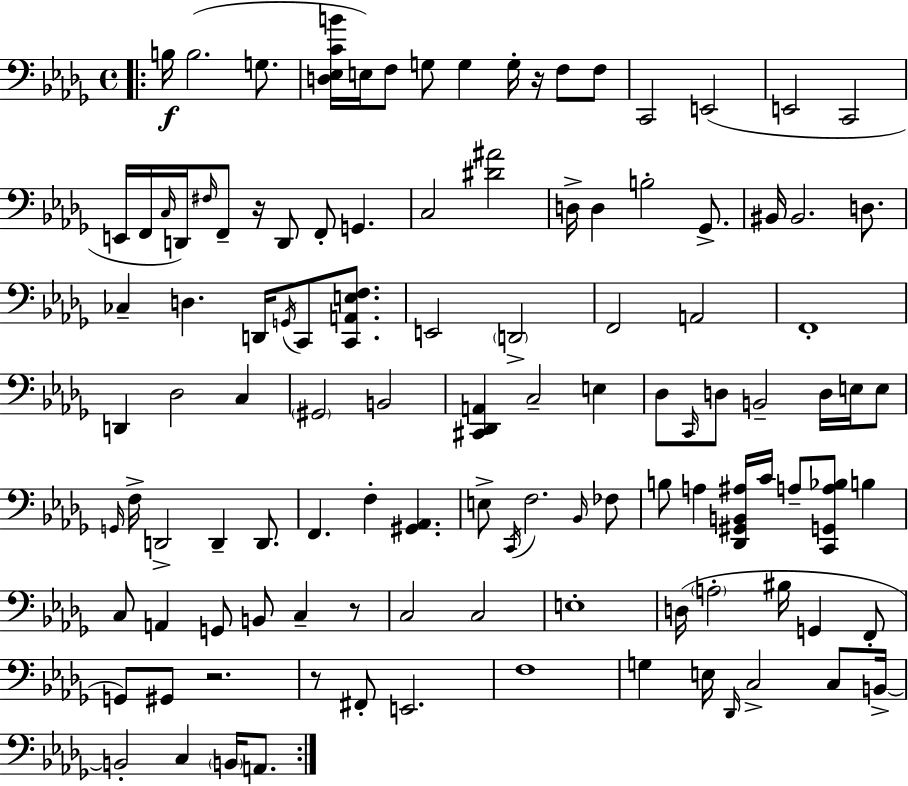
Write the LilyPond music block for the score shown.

{
  \clef bass
  \time 4/4
  \defaultTimeSignature
  \key bes \minor
  \repeat volta 2 { \bar ".|:" b16\f b2.( g8. | <d ees c' b'>16 e16) f8 g8 g4 g16-. r16 f8 f8 | c,2 e,2( | e,2 c,2 | \break e,16 f,16 \grace { c16 }) d,16 \grace { fis16 } f,8-- r16 d,8 f,8-. g,4. | c2 <dis' ais'>2 | d16-> d4 b2-. ges,8.-> | bis,16 bis,2. d8. | \break ces4-- d4. d,16 \acciaccatura { g,16 } c,8 <c, a, e f>8. | e,2 \parenthesize d,2-> | f,2 a,2 | f,1-. | \break d,4 des2 c4 | \parenthesize gis,2 b,2 | <cis, des, a,>4 c2-- e4 | des8 \grace { c,16 } d8 b,2-- d16 e16 e8 | \break \grace { g,16 } f16-> d,2-> d,4-- d,8. | f,4. f4-. <gis, aes,>4. | e8-> \acciaccatura { c,16 } f2. \grace { bes,16 } fes8 | b8 a4 <des, gis, b, ais>16 c'16 a8-- <c, g, a bes>8 b4 | \break c8 a,4 g,8 b,8 c4-- r8 | c2 c2 | e1-. | d16( \parenthesize a2-. bis16 g,4 f,8-. | \break g,8) gis,8 r2. | r8 fis,8-. e,2. | f1 | g4 e16 \grace { des,16 } c2-> c8 b,16->~ | \break b,2-. c4 \parenthesize b,16 a,8. | }
}